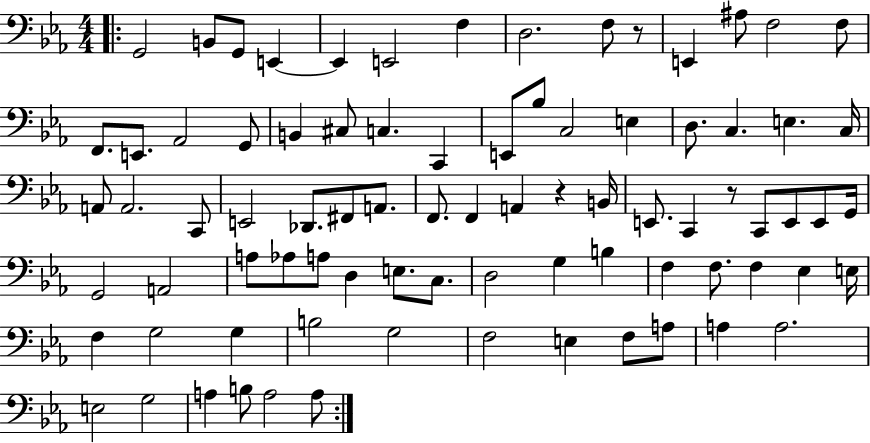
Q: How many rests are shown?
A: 3